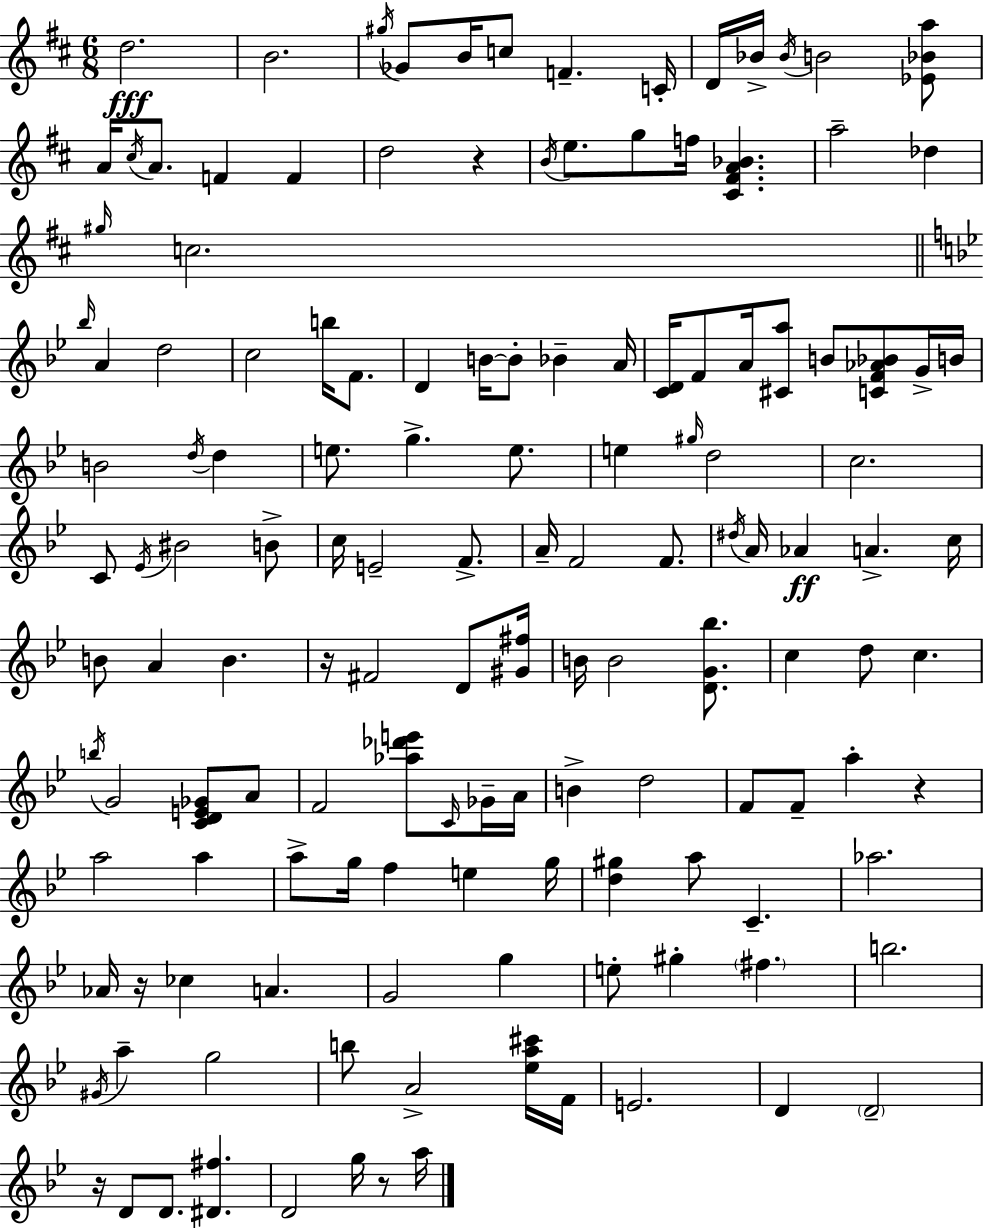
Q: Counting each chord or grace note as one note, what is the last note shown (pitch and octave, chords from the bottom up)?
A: A5